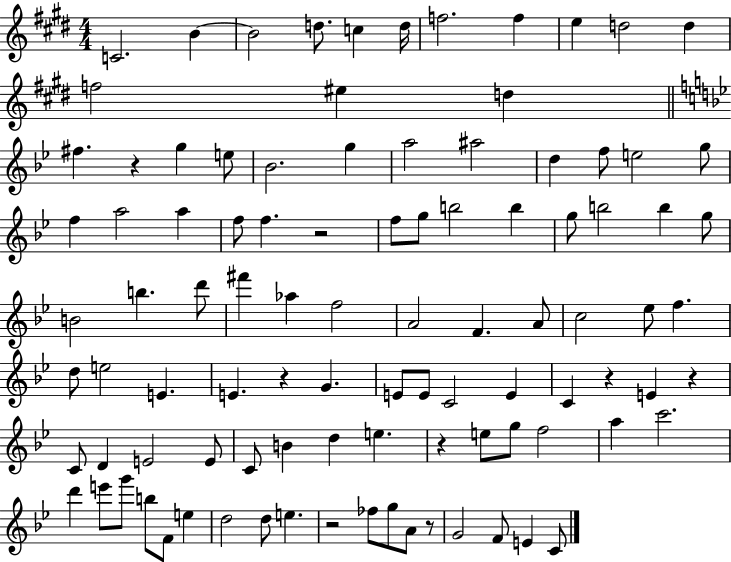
X:1
T:
M:4/4
L:1/8
K:E
=C6 B2- | B4 =d3/2 =c2 =d/2 | =f6 =f2 | e2 =d4 =d2 |
=f4 ^e2 =d2 ||
K:Bb
^f3 z2 g2 =e | B6 g2 | a4 ^a4 | d2 f =e4 g |
f2 a4 a2 | f f3 z4 | f g =b4 =b2 | g =b4 =b2 g |
=B4 =b3 d' | ^f'2 _a2 =f4 | A4 F3 A | c4 e f3 |
d =e4 =E3 | =E3 z2 G3 | =E =E C4 =E2 | C2 z2 =E2 z2 |
C D2 =E4 =E | C =B2 d2 =e3 | z2 =e g f4 | a2 c'6 |
d'2 =e' g' =b F =e2 | d4 d =e3 | z4 _f g A z | G4 F =E2 C |]